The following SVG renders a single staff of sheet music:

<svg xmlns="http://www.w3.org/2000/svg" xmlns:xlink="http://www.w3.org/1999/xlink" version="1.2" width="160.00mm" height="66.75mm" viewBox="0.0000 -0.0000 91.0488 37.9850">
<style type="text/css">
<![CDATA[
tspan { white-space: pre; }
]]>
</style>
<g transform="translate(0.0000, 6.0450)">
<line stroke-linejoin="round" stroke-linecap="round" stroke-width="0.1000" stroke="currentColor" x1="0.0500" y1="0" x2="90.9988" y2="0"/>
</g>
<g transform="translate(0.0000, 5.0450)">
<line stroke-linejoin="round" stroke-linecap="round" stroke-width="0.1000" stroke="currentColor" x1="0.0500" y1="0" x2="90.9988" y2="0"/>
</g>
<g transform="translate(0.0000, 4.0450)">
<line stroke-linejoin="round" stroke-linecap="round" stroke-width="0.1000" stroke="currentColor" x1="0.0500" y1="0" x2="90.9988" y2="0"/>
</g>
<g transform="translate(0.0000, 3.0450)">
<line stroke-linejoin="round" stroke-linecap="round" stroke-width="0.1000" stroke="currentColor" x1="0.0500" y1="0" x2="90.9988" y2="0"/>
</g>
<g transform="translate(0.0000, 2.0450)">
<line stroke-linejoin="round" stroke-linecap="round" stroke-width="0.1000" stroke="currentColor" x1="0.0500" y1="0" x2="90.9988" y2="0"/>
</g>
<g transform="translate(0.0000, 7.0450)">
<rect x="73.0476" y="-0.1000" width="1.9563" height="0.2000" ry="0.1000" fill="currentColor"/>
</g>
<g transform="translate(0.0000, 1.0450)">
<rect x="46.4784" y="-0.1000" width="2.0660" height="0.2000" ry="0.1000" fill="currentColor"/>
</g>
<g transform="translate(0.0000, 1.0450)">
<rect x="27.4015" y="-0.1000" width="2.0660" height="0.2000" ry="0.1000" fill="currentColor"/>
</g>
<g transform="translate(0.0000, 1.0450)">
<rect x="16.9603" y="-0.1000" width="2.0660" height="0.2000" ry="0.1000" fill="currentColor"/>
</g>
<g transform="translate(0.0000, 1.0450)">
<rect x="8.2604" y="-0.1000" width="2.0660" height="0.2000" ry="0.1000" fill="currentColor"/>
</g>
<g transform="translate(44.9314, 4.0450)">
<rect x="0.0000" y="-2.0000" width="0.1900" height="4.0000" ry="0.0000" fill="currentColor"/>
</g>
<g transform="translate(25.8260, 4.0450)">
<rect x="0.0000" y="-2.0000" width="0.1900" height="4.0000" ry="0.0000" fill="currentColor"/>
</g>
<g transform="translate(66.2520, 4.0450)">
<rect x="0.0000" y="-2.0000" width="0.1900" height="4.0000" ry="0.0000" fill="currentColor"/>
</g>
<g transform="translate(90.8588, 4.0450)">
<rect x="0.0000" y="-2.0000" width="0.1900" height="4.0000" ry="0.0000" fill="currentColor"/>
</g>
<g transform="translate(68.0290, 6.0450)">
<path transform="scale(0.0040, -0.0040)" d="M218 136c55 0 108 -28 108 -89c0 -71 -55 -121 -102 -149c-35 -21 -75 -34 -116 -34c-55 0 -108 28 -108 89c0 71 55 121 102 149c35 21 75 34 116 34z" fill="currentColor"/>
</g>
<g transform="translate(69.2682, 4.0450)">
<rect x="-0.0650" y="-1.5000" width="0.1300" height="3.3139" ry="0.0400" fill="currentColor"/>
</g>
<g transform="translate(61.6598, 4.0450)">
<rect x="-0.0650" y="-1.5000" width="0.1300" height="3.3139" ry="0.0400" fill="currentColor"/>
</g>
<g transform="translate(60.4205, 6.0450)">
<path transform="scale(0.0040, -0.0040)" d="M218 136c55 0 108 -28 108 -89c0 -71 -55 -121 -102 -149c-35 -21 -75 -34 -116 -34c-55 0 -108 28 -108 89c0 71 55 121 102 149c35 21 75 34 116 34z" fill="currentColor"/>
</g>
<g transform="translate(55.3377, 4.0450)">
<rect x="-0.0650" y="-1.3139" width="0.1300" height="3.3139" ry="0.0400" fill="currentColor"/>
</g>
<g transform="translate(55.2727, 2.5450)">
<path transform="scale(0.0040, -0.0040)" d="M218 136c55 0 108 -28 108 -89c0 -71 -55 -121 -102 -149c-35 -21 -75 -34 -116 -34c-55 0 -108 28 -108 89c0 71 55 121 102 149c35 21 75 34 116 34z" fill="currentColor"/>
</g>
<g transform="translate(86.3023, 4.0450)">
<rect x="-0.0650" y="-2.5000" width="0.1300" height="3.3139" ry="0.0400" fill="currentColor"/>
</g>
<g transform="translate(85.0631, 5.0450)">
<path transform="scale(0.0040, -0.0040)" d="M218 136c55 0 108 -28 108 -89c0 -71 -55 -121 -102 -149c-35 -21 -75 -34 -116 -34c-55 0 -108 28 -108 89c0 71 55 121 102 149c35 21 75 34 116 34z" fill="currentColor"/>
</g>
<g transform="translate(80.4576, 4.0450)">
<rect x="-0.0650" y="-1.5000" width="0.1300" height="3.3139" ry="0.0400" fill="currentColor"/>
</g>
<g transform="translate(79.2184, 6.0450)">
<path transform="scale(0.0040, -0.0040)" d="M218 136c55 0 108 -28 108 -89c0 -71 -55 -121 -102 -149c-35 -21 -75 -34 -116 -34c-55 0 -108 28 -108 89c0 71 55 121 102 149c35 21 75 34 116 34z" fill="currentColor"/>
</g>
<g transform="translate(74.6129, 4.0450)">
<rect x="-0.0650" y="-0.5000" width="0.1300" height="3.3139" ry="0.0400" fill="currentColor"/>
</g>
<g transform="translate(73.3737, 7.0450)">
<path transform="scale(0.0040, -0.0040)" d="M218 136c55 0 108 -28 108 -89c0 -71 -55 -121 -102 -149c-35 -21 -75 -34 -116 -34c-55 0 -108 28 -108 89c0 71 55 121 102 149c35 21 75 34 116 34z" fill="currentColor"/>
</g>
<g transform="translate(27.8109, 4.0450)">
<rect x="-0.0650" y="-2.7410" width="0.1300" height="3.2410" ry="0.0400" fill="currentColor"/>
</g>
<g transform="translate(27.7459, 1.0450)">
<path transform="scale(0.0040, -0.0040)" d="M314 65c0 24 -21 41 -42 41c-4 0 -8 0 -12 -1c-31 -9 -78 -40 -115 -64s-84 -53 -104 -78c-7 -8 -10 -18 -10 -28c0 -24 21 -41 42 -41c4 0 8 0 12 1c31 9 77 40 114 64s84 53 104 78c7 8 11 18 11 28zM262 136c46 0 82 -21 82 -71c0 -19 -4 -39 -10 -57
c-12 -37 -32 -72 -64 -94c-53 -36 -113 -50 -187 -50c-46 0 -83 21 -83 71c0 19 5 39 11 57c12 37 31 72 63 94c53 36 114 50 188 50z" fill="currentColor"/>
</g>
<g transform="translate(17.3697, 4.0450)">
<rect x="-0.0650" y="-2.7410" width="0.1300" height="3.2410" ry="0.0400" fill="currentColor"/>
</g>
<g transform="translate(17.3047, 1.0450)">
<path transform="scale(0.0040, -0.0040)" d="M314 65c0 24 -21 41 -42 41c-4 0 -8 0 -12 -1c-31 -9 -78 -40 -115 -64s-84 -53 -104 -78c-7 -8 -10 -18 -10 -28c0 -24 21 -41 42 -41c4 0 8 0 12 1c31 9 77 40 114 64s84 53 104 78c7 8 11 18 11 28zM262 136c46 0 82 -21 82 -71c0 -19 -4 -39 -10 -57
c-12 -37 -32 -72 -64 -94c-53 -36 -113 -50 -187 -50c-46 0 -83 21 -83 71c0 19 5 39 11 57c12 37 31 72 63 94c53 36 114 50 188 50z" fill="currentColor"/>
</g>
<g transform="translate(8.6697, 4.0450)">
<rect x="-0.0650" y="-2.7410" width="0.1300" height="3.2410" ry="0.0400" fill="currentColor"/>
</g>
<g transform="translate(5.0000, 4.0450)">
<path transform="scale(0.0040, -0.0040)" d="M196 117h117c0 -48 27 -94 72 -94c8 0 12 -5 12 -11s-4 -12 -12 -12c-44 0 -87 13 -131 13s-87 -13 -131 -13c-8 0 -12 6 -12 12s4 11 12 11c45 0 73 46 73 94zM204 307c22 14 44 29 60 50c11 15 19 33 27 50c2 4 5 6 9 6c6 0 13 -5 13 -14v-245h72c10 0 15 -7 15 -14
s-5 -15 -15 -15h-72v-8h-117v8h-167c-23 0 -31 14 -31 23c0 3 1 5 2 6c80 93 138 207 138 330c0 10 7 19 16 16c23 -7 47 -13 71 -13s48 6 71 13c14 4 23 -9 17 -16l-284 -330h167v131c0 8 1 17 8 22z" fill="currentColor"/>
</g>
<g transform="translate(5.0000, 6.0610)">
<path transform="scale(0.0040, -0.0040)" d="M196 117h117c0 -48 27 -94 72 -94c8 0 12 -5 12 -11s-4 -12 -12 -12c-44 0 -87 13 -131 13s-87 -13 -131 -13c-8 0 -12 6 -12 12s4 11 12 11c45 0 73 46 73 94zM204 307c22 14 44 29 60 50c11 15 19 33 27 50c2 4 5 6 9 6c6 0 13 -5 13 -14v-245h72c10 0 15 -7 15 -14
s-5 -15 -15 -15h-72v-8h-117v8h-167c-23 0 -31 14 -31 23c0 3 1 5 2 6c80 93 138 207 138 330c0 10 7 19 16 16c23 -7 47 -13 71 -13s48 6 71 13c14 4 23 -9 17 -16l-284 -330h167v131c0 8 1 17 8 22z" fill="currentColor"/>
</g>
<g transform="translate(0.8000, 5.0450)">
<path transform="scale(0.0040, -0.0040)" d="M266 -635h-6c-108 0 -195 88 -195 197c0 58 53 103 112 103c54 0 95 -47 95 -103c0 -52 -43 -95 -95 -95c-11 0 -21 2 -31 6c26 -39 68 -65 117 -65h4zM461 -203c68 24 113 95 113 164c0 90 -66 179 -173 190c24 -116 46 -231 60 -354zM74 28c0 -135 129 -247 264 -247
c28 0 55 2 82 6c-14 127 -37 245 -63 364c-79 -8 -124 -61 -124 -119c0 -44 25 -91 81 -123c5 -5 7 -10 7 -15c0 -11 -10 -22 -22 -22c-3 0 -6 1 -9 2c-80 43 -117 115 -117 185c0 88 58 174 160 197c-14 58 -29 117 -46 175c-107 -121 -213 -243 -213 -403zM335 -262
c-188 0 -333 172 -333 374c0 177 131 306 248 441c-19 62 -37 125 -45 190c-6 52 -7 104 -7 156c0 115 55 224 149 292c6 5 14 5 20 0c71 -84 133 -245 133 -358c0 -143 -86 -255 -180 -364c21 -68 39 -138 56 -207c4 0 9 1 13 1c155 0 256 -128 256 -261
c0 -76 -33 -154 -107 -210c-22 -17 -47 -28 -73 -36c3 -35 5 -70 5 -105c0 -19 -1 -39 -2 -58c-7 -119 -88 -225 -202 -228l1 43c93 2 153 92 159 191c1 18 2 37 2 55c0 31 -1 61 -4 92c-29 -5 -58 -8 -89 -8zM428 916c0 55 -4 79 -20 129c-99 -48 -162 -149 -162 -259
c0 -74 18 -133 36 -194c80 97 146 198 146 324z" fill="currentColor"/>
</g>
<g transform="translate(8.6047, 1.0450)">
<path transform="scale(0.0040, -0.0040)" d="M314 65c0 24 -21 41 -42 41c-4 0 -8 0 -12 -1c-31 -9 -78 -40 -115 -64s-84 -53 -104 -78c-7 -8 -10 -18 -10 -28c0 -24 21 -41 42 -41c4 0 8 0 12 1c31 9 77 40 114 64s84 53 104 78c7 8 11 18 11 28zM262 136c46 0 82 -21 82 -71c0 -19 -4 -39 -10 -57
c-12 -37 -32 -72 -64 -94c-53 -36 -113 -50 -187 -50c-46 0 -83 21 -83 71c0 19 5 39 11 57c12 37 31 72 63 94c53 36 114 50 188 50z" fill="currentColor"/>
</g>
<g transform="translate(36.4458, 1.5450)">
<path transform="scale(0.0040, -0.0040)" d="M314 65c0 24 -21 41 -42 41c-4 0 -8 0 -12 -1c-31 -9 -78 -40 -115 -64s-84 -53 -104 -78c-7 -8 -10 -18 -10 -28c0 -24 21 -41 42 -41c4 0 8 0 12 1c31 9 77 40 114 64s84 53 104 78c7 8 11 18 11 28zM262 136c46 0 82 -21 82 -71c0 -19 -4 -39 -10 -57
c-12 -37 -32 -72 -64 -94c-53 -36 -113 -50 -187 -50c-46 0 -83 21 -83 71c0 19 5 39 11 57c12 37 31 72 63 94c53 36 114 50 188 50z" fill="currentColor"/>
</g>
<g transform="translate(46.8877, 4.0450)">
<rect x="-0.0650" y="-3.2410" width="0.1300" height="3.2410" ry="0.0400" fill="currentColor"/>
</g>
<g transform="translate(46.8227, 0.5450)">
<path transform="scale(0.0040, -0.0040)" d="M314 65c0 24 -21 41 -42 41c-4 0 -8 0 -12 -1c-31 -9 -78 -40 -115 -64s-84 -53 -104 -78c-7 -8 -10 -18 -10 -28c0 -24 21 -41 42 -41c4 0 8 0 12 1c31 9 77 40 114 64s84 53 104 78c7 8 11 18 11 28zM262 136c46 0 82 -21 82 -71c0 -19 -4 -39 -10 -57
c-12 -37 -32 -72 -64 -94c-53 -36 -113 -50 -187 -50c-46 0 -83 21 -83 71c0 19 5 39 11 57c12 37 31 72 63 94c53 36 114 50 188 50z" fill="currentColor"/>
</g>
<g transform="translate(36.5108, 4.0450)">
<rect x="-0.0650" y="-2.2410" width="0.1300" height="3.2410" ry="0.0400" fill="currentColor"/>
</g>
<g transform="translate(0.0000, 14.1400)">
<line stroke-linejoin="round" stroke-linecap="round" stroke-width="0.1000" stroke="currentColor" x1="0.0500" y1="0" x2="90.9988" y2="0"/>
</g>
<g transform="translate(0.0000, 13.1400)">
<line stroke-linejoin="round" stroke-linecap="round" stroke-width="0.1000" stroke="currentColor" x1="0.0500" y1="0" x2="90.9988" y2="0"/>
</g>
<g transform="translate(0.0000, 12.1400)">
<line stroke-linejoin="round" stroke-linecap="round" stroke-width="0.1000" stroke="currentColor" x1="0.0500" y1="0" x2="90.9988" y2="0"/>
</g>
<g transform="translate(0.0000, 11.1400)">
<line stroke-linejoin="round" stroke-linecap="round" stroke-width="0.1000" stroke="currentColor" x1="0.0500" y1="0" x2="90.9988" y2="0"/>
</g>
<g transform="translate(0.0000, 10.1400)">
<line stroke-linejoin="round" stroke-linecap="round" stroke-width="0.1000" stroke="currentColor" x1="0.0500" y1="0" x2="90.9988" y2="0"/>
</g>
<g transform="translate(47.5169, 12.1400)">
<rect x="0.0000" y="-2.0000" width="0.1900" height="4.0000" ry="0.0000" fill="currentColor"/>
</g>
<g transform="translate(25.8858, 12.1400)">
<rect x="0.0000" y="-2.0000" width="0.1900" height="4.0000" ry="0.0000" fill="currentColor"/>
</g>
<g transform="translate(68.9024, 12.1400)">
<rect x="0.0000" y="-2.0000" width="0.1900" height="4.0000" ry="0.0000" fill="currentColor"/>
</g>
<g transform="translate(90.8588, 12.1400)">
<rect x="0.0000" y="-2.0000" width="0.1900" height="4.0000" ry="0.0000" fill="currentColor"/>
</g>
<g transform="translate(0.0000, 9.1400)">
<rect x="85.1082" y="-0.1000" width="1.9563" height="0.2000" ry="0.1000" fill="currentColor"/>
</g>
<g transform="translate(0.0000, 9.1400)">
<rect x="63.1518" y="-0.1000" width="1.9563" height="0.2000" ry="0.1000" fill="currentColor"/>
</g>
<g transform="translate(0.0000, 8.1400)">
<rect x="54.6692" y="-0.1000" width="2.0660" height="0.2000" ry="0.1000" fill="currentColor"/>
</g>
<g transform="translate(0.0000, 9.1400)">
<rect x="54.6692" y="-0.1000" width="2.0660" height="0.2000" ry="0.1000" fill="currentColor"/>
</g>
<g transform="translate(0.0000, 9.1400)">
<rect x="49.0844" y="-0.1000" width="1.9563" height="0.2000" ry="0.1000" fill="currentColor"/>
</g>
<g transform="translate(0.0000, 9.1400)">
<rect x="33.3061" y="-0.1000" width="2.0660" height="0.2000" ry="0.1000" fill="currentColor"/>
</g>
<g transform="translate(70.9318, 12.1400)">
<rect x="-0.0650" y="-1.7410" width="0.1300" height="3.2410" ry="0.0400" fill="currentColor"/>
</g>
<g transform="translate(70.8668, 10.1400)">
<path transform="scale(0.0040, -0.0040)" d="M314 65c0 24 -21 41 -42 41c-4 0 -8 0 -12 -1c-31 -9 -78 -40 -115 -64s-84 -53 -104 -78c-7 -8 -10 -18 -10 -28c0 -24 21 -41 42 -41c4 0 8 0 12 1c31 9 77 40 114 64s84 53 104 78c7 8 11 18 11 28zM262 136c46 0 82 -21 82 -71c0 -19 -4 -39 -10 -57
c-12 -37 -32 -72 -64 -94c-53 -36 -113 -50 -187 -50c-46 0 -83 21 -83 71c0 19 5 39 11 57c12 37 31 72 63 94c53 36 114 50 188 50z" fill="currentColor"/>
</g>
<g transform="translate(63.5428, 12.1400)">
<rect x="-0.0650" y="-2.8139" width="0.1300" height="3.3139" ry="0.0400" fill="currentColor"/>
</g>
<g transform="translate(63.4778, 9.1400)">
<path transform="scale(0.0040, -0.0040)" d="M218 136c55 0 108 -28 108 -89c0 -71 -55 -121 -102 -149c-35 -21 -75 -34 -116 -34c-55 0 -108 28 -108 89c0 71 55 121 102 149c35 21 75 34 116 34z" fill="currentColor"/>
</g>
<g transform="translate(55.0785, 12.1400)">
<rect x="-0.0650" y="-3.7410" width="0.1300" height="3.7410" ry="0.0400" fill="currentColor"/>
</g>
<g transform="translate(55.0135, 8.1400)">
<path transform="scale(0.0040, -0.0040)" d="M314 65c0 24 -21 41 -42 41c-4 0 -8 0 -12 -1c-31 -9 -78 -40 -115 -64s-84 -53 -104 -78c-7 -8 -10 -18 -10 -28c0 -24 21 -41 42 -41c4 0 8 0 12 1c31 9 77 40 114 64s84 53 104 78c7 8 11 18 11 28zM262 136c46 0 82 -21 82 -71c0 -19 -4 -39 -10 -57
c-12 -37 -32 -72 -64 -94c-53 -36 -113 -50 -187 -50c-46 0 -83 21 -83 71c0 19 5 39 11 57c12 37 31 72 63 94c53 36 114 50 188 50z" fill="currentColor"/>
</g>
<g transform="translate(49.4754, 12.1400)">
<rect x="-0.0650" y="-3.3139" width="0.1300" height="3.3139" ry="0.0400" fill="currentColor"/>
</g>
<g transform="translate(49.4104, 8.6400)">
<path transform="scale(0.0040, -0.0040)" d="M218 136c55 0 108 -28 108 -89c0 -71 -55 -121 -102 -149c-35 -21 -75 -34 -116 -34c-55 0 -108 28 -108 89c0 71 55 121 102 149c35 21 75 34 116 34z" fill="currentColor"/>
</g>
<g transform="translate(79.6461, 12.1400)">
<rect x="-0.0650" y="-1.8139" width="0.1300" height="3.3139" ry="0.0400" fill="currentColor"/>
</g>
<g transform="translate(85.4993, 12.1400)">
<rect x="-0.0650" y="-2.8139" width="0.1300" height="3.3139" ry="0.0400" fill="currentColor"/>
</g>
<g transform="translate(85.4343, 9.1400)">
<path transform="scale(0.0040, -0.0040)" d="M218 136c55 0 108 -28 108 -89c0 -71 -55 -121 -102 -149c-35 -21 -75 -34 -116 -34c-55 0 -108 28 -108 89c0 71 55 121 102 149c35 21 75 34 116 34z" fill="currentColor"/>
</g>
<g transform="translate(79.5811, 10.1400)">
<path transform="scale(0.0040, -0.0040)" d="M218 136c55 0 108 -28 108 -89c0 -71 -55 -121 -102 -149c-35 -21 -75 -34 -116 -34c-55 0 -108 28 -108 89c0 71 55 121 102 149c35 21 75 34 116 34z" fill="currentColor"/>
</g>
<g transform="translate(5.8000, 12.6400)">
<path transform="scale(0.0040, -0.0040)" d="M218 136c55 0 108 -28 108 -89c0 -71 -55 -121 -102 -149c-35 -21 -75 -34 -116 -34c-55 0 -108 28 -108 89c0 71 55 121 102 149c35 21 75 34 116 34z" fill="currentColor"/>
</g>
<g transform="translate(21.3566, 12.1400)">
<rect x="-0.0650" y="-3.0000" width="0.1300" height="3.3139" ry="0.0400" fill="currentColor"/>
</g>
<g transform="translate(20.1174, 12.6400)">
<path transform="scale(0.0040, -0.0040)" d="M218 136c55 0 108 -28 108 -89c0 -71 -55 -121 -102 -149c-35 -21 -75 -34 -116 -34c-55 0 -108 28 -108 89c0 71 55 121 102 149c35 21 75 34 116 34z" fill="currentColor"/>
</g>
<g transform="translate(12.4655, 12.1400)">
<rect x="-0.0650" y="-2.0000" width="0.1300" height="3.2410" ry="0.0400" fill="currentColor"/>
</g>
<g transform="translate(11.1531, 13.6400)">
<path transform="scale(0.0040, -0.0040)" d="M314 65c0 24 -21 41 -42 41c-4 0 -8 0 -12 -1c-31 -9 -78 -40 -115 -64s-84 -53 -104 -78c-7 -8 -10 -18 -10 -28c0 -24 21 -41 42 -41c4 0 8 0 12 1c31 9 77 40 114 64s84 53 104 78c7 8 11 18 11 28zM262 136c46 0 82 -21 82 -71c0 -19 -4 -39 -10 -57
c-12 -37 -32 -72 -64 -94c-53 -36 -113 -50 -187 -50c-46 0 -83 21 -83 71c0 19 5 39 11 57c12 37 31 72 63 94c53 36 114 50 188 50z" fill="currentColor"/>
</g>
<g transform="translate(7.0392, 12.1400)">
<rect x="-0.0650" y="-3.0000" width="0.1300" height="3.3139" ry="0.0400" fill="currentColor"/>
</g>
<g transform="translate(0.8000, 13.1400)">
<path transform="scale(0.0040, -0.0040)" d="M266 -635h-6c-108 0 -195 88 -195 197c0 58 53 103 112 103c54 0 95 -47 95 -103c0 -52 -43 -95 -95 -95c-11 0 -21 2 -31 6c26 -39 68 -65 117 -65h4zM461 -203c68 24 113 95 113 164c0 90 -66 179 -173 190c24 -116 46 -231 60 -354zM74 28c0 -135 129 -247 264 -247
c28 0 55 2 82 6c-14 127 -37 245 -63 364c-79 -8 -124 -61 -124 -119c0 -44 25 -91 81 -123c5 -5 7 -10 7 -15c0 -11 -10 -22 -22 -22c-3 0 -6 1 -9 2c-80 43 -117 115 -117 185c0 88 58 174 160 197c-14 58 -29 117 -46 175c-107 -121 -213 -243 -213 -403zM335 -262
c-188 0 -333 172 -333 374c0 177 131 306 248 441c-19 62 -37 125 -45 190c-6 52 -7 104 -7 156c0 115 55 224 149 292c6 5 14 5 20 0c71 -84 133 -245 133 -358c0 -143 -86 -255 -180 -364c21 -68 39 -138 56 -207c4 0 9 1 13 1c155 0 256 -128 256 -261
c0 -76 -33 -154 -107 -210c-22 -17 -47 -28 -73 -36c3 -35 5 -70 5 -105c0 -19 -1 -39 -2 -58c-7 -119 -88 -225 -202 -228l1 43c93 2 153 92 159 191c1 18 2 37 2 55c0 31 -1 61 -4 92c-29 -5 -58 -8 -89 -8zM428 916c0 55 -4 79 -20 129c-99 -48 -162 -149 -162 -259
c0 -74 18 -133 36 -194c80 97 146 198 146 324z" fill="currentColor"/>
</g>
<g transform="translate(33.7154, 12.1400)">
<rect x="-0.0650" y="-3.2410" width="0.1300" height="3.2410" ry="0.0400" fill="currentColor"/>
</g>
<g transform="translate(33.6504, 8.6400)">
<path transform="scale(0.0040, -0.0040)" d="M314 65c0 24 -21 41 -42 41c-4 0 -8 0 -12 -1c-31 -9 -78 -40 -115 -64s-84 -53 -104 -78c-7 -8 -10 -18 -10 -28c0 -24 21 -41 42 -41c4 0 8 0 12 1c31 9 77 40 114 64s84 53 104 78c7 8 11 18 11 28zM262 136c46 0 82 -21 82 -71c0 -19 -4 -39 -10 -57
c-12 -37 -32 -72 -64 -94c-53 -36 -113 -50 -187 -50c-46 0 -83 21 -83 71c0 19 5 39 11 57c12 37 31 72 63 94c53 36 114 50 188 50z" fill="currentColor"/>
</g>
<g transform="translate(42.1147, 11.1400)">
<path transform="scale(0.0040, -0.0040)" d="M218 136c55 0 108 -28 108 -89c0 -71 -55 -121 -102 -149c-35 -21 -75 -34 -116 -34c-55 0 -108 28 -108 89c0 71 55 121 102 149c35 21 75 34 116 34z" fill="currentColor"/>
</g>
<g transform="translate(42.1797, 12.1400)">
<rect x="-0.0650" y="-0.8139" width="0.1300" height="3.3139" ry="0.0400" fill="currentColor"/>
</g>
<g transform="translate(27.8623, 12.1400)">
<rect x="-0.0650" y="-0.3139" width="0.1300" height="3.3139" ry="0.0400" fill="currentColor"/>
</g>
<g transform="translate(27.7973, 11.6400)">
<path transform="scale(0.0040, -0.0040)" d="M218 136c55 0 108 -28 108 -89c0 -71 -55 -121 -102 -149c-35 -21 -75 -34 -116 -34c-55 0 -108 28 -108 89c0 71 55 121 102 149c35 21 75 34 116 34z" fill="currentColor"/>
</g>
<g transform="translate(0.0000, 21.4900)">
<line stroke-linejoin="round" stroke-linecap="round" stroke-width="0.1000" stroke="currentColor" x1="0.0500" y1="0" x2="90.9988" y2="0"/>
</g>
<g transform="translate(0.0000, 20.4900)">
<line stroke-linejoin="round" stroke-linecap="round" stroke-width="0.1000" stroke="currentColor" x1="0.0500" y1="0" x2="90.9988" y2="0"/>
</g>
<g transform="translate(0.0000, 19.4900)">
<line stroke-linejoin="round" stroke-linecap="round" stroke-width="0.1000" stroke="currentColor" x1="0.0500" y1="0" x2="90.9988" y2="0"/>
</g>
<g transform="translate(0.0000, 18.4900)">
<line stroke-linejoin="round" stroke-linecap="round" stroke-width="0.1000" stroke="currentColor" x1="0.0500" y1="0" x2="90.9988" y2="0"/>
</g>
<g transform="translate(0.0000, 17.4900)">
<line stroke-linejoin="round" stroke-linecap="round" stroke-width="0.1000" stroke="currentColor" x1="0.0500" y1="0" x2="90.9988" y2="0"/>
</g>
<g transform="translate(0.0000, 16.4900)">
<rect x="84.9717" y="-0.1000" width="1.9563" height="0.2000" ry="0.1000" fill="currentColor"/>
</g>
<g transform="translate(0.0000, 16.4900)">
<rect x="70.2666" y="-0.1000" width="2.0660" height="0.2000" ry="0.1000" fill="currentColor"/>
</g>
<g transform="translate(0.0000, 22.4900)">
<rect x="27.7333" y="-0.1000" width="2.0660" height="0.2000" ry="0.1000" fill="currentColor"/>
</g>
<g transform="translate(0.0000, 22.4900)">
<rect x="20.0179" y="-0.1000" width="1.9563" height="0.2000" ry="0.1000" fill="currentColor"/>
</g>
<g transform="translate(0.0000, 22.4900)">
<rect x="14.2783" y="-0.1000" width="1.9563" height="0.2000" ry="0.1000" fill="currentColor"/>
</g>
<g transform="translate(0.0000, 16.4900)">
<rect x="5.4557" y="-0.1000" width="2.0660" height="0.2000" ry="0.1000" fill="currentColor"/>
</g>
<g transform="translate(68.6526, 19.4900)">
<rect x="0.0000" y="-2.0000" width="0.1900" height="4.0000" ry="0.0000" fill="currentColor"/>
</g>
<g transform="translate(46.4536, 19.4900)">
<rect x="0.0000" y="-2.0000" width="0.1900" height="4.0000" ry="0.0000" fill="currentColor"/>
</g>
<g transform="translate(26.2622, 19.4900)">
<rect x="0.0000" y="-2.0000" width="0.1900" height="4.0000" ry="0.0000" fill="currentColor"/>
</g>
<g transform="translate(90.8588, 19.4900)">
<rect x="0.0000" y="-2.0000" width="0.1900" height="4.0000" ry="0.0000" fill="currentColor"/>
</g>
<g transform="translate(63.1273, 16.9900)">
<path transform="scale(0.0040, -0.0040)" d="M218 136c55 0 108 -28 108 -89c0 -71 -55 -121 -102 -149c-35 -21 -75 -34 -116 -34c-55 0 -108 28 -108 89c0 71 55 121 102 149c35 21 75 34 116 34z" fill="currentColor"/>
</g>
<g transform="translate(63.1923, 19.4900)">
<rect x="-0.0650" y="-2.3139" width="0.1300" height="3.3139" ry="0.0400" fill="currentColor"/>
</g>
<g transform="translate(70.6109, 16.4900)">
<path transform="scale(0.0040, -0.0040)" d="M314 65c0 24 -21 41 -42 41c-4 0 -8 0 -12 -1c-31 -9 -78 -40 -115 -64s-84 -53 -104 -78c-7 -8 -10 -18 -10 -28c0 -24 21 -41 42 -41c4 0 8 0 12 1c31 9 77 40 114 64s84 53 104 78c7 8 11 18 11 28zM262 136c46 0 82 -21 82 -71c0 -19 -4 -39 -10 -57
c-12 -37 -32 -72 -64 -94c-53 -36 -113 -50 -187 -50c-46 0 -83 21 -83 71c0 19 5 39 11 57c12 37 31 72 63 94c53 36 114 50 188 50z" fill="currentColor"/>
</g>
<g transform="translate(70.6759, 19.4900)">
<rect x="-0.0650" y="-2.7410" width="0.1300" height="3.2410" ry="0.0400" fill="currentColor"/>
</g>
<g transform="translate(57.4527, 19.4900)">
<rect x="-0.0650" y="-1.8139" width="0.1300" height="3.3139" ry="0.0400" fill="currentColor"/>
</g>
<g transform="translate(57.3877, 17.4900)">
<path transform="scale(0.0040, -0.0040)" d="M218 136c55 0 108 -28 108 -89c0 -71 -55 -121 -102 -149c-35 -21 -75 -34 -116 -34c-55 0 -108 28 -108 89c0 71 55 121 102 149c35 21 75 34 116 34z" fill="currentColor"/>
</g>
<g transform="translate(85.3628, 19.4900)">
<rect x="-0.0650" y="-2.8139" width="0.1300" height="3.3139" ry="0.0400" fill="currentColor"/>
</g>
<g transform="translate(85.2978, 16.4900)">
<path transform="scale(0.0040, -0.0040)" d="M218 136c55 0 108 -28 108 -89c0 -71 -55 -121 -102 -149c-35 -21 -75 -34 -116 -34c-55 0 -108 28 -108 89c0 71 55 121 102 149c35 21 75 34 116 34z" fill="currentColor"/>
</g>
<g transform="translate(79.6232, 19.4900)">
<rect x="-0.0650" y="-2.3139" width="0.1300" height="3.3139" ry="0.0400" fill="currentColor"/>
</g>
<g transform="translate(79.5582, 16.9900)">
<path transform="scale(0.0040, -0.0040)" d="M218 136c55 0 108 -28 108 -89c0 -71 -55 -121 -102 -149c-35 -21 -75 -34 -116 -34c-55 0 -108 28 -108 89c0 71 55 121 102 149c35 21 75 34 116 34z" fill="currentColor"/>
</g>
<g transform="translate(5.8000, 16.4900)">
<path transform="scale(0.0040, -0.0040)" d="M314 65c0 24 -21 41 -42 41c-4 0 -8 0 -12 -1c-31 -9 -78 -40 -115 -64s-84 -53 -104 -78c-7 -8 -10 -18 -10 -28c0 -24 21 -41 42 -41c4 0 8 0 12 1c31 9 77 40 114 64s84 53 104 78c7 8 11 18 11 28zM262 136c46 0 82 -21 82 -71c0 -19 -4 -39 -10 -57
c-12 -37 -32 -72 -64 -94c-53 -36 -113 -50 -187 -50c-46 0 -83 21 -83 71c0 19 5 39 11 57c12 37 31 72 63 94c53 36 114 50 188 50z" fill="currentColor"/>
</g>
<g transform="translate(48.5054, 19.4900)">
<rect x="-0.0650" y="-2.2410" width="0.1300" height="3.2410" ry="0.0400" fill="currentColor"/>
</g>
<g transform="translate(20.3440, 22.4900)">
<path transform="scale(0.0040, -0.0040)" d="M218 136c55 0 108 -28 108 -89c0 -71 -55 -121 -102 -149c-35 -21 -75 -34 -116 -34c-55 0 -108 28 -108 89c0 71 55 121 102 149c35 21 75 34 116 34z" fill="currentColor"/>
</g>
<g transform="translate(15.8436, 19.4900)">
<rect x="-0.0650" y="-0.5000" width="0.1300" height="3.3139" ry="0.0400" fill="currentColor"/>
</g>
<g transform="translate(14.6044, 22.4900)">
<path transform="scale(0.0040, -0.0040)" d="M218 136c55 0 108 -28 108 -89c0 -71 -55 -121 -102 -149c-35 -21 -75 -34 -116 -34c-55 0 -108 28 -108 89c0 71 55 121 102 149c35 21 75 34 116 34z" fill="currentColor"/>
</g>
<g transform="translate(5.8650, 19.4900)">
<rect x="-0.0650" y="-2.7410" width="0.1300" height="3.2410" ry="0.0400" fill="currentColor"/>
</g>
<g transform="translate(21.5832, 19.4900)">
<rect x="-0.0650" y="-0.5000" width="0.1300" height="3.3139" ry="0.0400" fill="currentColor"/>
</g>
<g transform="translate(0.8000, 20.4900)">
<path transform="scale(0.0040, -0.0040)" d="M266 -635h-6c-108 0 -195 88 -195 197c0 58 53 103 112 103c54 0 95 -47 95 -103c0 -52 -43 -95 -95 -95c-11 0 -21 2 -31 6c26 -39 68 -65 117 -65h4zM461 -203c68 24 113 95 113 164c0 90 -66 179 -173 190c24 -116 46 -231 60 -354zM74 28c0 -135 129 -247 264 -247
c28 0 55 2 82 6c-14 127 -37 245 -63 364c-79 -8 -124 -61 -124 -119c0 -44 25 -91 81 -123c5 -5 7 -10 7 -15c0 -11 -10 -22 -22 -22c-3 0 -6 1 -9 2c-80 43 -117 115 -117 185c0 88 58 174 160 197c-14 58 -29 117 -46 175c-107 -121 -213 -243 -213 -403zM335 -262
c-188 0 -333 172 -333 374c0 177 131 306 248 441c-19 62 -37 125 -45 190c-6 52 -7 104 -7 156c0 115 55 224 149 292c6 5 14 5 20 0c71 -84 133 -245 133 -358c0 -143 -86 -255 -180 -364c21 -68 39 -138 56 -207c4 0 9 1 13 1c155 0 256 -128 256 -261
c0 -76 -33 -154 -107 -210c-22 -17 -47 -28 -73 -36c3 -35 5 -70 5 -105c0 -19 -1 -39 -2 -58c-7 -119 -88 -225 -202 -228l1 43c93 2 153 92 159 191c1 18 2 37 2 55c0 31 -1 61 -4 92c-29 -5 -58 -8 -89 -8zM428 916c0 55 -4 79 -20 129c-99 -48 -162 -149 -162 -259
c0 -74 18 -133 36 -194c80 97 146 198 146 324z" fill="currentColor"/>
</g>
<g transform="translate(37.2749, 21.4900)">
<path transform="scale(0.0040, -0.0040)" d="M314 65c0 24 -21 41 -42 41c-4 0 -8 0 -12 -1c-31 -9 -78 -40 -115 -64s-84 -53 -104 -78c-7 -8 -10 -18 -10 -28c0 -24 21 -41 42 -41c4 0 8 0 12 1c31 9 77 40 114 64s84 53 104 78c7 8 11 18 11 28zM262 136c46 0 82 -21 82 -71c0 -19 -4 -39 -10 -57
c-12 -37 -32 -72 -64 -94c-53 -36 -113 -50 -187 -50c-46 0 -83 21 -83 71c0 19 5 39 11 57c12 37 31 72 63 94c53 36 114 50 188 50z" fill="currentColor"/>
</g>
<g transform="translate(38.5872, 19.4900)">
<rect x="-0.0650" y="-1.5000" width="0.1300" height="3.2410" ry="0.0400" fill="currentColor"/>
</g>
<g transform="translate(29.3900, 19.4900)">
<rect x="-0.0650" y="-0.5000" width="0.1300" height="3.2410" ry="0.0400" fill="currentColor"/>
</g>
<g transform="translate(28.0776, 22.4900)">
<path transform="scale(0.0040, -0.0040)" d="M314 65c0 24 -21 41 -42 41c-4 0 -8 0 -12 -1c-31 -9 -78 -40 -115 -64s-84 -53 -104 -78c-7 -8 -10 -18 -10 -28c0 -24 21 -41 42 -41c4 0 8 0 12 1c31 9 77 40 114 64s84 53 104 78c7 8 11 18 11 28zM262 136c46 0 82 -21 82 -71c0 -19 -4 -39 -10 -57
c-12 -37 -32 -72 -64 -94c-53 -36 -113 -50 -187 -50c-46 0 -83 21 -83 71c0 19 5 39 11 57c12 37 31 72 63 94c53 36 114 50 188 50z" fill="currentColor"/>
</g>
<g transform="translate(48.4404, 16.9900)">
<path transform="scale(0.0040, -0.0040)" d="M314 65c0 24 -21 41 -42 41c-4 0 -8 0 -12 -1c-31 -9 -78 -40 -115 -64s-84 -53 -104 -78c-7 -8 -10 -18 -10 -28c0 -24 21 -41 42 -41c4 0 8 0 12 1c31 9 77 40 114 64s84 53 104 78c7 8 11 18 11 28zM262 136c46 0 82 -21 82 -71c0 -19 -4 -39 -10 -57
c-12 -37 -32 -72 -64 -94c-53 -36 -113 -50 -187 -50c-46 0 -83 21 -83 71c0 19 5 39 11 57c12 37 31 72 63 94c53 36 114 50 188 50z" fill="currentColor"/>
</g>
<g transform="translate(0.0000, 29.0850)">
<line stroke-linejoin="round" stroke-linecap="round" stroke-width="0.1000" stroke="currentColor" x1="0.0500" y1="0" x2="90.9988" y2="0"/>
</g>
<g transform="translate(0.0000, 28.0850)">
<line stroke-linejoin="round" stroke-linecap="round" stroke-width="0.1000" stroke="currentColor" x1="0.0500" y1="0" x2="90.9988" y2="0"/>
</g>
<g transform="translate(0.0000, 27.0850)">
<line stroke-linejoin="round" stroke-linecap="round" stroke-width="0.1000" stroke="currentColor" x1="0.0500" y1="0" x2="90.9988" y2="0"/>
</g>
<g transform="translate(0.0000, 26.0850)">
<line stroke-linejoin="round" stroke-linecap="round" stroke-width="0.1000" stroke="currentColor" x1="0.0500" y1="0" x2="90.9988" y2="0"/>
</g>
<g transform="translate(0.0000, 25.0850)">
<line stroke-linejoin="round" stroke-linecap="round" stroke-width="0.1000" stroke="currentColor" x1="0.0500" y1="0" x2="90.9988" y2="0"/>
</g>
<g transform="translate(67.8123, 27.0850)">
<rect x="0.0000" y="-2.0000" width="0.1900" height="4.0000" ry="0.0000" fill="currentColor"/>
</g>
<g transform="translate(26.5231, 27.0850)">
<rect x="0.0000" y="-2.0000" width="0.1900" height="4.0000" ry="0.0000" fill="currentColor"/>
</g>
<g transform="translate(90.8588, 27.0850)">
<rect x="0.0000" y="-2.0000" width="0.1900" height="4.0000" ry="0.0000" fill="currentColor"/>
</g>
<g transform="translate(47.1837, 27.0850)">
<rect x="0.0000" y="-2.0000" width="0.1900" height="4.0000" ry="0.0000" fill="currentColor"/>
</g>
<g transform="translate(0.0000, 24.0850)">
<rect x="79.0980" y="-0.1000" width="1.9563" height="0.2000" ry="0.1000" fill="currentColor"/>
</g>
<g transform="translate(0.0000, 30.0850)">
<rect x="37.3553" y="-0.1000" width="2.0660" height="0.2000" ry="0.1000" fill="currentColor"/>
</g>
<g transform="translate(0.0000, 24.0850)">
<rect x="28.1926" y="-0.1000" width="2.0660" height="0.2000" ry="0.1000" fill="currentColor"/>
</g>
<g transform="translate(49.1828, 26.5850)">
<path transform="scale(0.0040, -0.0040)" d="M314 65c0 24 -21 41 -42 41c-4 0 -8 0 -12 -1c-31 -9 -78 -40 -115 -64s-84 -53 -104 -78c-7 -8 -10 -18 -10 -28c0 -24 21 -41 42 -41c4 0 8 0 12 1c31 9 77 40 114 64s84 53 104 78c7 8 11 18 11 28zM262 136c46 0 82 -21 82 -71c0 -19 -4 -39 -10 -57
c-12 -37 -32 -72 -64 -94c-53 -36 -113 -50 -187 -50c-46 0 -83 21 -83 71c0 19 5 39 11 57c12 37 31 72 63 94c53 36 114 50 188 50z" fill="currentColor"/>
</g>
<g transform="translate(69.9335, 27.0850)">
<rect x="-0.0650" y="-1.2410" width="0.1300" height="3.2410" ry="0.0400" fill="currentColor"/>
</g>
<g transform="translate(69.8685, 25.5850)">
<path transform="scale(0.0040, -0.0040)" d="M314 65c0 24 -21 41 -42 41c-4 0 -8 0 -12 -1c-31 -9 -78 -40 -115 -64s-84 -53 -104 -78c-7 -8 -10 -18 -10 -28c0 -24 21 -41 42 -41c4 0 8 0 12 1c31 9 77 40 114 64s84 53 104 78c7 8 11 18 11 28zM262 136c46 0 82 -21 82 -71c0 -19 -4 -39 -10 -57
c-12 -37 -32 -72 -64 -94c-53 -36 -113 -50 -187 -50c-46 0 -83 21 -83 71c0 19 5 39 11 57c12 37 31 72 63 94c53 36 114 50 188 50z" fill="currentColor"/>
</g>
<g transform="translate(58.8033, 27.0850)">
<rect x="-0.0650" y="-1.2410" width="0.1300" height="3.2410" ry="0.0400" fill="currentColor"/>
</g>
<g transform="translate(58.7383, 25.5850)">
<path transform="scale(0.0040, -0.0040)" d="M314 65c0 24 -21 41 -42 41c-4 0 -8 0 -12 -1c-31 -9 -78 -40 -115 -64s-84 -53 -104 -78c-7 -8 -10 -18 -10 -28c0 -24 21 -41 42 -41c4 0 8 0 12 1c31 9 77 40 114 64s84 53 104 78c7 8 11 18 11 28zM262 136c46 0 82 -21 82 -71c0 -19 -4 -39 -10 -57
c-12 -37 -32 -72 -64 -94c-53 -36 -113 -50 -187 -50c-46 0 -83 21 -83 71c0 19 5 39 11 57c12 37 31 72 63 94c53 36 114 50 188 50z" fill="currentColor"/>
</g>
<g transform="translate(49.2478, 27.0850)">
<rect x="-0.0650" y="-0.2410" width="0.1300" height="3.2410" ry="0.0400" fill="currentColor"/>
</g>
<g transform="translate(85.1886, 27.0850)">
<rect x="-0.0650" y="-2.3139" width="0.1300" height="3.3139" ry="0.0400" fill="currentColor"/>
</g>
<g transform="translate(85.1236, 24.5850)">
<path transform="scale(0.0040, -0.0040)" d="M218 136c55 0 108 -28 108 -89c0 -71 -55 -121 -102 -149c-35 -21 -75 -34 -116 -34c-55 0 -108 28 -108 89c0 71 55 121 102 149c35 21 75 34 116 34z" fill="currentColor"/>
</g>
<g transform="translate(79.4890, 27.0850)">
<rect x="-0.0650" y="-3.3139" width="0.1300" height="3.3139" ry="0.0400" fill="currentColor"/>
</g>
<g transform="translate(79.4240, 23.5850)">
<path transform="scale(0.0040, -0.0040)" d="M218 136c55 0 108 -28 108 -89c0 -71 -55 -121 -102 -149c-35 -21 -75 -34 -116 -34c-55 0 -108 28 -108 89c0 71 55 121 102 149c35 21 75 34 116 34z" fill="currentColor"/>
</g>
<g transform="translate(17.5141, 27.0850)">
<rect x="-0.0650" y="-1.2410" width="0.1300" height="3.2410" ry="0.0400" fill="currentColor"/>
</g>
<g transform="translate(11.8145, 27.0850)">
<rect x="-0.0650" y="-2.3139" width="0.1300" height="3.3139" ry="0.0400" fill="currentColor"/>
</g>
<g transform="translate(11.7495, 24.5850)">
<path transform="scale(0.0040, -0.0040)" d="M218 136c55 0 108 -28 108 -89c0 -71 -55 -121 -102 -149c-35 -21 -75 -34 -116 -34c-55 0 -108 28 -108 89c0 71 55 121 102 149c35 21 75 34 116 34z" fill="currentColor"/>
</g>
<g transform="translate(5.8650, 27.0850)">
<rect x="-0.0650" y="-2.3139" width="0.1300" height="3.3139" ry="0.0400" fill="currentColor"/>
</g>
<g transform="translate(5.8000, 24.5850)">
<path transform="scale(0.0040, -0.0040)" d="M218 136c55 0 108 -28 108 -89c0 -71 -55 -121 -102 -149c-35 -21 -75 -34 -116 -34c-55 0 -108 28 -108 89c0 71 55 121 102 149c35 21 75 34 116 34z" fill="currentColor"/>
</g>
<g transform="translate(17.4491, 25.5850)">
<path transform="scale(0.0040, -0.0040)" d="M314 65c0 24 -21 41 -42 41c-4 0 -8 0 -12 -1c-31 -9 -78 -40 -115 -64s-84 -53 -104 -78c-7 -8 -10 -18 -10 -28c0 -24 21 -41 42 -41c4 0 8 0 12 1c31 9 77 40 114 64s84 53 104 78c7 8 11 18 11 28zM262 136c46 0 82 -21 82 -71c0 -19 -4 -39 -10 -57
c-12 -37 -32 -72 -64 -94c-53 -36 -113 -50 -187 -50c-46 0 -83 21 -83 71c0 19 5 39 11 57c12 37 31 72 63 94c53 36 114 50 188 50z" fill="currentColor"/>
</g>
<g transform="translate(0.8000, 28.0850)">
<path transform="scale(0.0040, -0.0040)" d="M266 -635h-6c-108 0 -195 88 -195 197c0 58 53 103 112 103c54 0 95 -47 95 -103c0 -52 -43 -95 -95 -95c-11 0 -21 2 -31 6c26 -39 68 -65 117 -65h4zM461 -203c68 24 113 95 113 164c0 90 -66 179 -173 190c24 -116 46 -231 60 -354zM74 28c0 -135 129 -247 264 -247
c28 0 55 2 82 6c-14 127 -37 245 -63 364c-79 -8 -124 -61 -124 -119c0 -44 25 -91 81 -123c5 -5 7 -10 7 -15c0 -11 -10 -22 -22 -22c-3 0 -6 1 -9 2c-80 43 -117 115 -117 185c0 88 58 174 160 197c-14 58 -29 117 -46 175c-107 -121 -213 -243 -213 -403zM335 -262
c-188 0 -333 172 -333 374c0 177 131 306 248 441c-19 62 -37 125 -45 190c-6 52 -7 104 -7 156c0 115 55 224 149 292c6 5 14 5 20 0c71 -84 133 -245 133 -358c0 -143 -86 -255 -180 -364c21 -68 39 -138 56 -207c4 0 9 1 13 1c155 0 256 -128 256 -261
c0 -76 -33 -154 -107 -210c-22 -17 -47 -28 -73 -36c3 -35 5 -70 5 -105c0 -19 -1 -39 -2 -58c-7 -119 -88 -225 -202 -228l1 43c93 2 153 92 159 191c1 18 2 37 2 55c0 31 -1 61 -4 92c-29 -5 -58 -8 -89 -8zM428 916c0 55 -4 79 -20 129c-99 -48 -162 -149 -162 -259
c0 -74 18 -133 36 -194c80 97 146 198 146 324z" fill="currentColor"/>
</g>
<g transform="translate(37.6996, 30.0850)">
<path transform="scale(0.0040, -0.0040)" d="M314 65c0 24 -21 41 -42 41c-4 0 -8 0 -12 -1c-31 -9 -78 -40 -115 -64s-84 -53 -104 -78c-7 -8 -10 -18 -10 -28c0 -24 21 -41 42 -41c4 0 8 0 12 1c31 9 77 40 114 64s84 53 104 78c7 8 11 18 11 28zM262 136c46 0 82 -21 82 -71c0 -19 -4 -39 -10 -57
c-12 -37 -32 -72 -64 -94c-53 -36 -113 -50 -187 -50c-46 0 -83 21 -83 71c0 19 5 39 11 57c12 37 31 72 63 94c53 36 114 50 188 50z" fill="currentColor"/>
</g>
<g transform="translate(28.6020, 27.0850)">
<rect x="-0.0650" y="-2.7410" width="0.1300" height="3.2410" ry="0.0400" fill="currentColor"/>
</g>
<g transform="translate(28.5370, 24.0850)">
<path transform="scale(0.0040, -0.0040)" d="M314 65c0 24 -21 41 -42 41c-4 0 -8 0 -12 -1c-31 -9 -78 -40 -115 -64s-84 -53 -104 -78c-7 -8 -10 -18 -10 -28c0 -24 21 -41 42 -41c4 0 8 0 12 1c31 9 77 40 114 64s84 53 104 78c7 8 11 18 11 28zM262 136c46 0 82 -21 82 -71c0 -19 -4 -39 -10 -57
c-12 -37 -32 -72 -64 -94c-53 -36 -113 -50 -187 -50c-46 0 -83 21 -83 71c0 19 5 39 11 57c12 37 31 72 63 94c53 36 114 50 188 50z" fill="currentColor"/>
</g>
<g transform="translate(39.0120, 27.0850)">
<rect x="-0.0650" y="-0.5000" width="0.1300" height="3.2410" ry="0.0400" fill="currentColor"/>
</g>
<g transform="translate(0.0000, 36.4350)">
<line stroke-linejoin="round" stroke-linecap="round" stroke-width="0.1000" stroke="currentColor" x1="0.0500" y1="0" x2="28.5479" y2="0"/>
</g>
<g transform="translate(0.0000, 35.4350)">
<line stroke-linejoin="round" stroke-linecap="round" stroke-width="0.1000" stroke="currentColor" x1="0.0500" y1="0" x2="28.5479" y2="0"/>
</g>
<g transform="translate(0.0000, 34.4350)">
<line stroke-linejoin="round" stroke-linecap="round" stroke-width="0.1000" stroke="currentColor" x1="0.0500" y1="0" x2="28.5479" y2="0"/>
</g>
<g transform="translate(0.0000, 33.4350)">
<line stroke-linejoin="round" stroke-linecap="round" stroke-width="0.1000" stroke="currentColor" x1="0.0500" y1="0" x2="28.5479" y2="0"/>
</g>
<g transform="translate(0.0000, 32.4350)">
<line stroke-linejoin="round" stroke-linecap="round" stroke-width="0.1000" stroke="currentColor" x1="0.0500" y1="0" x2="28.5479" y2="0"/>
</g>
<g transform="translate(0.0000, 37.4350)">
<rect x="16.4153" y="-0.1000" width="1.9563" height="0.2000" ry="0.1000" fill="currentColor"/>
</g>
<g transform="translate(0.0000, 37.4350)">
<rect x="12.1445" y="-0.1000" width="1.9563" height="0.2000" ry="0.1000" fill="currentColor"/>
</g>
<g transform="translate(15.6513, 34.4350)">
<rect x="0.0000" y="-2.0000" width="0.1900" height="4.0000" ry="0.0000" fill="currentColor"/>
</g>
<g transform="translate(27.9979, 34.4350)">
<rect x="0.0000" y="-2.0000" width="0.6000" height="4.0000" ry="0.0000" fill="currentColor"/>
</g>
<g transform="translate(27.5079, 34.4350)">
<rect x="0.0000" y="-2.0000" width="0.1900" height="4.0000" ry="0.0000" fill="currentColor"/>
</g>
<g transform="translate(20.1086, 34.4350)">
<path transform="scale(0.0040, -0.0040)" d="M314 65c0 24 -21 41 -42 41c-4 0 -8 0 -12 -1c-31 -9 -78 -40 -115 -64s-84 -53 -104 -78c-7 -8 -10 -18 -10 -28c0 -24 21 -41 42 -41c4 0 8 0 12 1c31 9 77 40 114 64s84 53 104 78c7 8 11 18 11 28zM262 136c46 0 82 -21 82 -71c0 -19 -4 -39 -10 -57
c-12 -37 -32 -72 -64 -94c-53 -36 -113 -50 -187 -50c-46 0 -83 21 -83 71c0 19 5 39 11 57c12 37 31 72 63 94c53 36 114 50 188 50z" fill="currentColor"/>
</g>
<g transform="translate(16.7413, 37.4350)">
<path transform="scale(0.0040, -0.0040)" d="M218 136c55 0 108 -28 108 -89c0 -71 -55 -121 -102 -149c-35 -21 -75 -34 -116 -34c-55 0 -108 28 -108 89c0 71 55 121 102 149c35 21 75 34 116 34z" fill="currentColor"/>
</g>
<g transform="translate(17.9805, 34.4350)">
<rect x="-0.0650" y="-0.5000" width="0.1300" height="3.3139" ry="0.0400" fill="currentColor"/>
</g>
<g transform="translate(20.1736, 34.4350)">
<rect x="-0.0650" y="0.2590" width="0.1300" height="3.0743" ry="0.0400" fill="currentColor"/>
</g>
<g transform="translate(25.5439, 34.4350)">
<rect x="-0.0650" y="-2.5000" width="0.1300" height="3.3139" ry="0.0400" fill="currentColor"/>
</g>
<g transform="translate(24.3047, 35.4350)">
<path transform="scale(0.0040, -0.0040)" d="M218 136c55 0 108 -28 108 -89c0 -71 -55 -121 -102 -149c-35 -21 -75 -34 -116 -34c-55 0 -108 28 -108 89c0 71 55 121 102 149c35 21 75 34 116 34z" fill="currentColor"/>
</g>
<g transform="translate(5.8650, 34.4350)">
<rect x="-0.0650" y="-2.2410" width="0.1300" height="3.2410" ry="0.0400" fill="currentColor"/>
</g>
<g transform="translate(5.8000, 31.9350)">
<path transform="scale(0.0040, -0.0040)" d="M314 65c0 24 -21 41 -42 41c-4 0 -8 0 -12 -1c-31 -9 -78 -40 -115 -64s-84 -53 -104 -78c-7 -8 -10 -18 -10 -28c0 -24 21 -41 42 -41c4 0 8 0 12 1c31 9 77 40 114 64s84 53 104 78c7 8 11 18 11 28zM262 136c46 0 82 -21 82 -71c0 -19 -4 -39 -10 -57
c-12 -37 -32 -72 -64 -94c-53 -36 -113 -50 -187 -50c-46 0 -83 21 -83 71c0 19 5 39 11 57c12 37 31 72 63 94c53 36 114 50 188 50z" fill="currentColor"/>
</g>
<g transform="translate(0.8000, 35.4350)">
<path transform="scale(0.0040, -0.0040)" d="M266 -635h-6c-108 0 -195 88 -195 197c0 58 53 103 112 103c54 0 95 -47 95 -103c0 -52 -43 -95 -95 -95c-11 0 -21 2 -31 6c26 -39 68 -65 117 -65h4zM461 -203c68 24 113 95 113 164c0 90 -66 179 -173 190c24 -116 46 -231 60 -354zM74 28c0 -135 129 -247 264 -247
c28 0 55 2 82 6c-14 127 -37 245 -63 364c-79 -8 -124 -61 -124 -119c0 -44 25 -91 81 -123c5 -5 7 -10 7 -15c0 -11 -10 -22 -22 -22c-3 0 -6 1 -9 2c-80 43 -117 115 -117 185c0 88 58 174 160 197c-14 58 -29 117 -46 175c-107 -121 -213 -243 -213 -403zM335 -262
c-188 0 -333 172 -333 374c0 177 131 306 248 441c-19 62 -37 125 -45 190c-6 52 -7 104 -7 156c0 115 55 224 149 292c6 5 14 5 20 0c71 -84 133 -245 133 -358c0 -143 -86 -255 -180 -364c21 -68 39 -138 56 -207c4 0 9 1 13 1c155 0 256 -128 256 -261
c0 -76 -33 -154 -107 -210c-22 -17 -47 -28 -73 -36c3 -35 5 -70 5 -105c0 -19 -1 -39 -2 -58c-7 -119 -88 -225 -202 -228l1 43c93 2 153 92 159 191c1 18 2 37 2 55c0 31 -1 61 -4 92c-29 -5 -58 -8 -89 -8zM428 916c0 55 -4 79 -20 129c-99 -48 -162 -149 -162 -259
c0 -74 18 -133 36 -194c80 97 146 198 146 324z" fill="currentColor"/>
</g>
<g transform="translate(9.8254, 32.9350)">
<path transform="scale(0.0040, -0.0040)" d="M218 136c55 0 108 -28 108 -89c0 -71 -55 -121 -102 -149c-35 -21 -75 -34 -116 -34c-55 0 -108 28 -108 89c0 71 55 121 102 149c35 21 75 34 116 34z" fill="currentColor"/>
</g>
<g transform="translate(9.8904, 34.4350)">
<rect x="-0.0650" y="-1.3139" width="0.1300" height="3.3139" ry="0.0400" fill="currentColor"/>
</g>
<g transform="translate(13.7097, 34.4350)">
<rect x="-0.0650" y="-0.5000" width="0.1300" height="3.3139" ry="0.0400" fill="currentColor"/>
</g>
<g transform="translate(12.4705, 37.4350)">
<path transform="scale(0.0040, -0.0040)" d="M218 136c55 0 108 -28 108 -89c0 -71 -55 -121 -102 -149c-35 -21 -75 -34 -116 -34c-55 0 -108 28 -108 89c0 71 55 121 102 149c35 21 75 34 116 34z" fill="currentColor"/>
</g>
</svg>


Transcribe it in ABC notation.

X:1
T:
M:4/4
L:1/8
K:C
a4 a4 | a4 g4 | b4 e2 E2 | E2 C2 E2 G2 |
A2 F4 A2 | c2 b4 d2 | b2 c'4 a2 | f4 f2 a2 |
a4 C2 C2 | C4 E4 | g4 f2 g2 | a4 g2 a2 |
g2 g2 e4 | a4 C4 | c4 e4 | e4 b2 g2 |
g4 e2 C2 | C2 B4 G2 |]